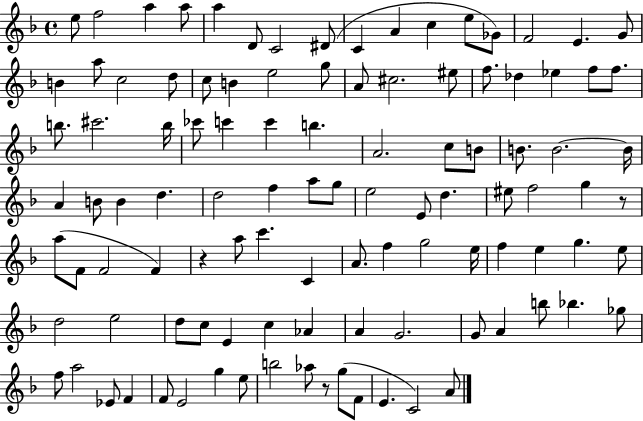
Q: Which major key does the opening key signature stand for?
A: F major